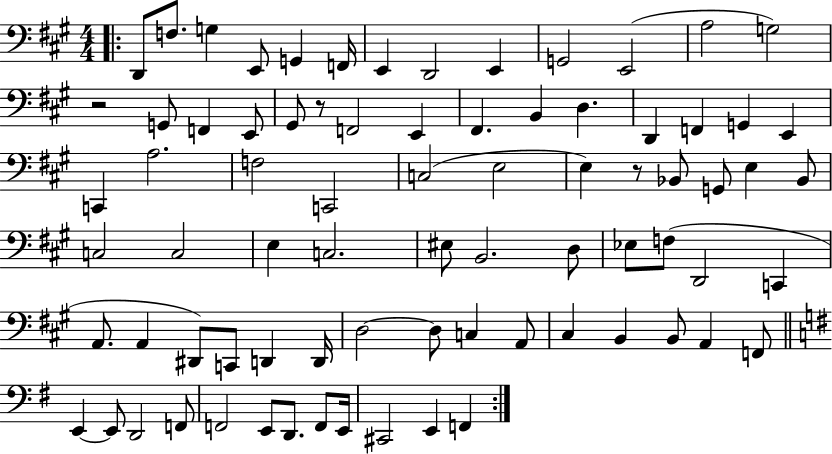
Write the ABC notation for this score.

X:1
T:
M:4/4
L:1/8
K:A clef=bass
|: D,, =F,3/2 =G,2 E,, =G,,2 =F,,/2 | E,,2 D,,4 E,,2 | =G,,4 (E,,4 | A,4 =G,4) |
z4 =G,, =F,,2 E,, | G,, z =F,,4 E,,2 | F,,3 B,,2 D,3 | D,,2 =F,,2 =G,,2 E,,2 |
=C,,2 A,6 | =F,4 =C,,4 | (=C,4 E,4 | E,2) z _B,, =G,, E,2 _B,, |
=C,4 =C,4 | E,2 =C,6 | ^E, B,,6 D, | _E, (=F, D,,4 =C,,2 |
A,,3/2 A,,2 ^D,,) =C,, =D,,2 =D,,/2 | D,4- D, =C,2 A,, | C,2 B,,2 B,, A,,2 =F,, ||
K:G clef=bass
E,,2- E,, D,,4 =F,, | =F,,4 E,, D,,3/2 =F,, E,,/2 | ^C,,4 E,,2 =F,,2 :|